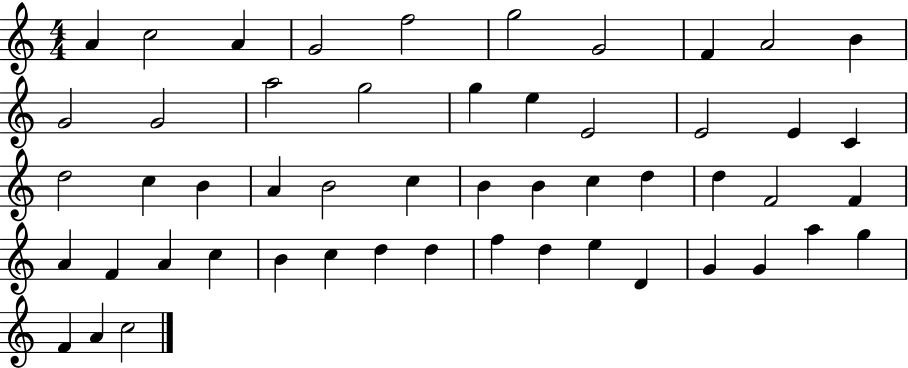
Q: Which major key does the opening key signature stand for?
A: C major